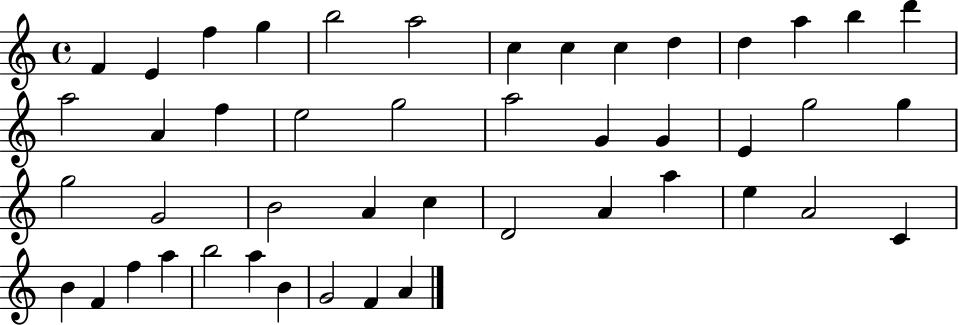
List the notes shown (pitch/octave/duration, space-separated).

F4/q E4/q F5/q G5/q B5/h A5/h C5/q C5/q C5/q D5/q D5/q A5/q B5/q D6/q A5/h A4/q F5/q E5/h G5/h A5/h G4/q G4/q E4/q G5/h G5/q G5/h G4/h B4/h A4/q C5/q D4/h A4/q A5/q E5/q A4/h C4/q B4/q F4/q F5/q A5/q B5/h A5/q B4/q G4/h F4/q A4/q